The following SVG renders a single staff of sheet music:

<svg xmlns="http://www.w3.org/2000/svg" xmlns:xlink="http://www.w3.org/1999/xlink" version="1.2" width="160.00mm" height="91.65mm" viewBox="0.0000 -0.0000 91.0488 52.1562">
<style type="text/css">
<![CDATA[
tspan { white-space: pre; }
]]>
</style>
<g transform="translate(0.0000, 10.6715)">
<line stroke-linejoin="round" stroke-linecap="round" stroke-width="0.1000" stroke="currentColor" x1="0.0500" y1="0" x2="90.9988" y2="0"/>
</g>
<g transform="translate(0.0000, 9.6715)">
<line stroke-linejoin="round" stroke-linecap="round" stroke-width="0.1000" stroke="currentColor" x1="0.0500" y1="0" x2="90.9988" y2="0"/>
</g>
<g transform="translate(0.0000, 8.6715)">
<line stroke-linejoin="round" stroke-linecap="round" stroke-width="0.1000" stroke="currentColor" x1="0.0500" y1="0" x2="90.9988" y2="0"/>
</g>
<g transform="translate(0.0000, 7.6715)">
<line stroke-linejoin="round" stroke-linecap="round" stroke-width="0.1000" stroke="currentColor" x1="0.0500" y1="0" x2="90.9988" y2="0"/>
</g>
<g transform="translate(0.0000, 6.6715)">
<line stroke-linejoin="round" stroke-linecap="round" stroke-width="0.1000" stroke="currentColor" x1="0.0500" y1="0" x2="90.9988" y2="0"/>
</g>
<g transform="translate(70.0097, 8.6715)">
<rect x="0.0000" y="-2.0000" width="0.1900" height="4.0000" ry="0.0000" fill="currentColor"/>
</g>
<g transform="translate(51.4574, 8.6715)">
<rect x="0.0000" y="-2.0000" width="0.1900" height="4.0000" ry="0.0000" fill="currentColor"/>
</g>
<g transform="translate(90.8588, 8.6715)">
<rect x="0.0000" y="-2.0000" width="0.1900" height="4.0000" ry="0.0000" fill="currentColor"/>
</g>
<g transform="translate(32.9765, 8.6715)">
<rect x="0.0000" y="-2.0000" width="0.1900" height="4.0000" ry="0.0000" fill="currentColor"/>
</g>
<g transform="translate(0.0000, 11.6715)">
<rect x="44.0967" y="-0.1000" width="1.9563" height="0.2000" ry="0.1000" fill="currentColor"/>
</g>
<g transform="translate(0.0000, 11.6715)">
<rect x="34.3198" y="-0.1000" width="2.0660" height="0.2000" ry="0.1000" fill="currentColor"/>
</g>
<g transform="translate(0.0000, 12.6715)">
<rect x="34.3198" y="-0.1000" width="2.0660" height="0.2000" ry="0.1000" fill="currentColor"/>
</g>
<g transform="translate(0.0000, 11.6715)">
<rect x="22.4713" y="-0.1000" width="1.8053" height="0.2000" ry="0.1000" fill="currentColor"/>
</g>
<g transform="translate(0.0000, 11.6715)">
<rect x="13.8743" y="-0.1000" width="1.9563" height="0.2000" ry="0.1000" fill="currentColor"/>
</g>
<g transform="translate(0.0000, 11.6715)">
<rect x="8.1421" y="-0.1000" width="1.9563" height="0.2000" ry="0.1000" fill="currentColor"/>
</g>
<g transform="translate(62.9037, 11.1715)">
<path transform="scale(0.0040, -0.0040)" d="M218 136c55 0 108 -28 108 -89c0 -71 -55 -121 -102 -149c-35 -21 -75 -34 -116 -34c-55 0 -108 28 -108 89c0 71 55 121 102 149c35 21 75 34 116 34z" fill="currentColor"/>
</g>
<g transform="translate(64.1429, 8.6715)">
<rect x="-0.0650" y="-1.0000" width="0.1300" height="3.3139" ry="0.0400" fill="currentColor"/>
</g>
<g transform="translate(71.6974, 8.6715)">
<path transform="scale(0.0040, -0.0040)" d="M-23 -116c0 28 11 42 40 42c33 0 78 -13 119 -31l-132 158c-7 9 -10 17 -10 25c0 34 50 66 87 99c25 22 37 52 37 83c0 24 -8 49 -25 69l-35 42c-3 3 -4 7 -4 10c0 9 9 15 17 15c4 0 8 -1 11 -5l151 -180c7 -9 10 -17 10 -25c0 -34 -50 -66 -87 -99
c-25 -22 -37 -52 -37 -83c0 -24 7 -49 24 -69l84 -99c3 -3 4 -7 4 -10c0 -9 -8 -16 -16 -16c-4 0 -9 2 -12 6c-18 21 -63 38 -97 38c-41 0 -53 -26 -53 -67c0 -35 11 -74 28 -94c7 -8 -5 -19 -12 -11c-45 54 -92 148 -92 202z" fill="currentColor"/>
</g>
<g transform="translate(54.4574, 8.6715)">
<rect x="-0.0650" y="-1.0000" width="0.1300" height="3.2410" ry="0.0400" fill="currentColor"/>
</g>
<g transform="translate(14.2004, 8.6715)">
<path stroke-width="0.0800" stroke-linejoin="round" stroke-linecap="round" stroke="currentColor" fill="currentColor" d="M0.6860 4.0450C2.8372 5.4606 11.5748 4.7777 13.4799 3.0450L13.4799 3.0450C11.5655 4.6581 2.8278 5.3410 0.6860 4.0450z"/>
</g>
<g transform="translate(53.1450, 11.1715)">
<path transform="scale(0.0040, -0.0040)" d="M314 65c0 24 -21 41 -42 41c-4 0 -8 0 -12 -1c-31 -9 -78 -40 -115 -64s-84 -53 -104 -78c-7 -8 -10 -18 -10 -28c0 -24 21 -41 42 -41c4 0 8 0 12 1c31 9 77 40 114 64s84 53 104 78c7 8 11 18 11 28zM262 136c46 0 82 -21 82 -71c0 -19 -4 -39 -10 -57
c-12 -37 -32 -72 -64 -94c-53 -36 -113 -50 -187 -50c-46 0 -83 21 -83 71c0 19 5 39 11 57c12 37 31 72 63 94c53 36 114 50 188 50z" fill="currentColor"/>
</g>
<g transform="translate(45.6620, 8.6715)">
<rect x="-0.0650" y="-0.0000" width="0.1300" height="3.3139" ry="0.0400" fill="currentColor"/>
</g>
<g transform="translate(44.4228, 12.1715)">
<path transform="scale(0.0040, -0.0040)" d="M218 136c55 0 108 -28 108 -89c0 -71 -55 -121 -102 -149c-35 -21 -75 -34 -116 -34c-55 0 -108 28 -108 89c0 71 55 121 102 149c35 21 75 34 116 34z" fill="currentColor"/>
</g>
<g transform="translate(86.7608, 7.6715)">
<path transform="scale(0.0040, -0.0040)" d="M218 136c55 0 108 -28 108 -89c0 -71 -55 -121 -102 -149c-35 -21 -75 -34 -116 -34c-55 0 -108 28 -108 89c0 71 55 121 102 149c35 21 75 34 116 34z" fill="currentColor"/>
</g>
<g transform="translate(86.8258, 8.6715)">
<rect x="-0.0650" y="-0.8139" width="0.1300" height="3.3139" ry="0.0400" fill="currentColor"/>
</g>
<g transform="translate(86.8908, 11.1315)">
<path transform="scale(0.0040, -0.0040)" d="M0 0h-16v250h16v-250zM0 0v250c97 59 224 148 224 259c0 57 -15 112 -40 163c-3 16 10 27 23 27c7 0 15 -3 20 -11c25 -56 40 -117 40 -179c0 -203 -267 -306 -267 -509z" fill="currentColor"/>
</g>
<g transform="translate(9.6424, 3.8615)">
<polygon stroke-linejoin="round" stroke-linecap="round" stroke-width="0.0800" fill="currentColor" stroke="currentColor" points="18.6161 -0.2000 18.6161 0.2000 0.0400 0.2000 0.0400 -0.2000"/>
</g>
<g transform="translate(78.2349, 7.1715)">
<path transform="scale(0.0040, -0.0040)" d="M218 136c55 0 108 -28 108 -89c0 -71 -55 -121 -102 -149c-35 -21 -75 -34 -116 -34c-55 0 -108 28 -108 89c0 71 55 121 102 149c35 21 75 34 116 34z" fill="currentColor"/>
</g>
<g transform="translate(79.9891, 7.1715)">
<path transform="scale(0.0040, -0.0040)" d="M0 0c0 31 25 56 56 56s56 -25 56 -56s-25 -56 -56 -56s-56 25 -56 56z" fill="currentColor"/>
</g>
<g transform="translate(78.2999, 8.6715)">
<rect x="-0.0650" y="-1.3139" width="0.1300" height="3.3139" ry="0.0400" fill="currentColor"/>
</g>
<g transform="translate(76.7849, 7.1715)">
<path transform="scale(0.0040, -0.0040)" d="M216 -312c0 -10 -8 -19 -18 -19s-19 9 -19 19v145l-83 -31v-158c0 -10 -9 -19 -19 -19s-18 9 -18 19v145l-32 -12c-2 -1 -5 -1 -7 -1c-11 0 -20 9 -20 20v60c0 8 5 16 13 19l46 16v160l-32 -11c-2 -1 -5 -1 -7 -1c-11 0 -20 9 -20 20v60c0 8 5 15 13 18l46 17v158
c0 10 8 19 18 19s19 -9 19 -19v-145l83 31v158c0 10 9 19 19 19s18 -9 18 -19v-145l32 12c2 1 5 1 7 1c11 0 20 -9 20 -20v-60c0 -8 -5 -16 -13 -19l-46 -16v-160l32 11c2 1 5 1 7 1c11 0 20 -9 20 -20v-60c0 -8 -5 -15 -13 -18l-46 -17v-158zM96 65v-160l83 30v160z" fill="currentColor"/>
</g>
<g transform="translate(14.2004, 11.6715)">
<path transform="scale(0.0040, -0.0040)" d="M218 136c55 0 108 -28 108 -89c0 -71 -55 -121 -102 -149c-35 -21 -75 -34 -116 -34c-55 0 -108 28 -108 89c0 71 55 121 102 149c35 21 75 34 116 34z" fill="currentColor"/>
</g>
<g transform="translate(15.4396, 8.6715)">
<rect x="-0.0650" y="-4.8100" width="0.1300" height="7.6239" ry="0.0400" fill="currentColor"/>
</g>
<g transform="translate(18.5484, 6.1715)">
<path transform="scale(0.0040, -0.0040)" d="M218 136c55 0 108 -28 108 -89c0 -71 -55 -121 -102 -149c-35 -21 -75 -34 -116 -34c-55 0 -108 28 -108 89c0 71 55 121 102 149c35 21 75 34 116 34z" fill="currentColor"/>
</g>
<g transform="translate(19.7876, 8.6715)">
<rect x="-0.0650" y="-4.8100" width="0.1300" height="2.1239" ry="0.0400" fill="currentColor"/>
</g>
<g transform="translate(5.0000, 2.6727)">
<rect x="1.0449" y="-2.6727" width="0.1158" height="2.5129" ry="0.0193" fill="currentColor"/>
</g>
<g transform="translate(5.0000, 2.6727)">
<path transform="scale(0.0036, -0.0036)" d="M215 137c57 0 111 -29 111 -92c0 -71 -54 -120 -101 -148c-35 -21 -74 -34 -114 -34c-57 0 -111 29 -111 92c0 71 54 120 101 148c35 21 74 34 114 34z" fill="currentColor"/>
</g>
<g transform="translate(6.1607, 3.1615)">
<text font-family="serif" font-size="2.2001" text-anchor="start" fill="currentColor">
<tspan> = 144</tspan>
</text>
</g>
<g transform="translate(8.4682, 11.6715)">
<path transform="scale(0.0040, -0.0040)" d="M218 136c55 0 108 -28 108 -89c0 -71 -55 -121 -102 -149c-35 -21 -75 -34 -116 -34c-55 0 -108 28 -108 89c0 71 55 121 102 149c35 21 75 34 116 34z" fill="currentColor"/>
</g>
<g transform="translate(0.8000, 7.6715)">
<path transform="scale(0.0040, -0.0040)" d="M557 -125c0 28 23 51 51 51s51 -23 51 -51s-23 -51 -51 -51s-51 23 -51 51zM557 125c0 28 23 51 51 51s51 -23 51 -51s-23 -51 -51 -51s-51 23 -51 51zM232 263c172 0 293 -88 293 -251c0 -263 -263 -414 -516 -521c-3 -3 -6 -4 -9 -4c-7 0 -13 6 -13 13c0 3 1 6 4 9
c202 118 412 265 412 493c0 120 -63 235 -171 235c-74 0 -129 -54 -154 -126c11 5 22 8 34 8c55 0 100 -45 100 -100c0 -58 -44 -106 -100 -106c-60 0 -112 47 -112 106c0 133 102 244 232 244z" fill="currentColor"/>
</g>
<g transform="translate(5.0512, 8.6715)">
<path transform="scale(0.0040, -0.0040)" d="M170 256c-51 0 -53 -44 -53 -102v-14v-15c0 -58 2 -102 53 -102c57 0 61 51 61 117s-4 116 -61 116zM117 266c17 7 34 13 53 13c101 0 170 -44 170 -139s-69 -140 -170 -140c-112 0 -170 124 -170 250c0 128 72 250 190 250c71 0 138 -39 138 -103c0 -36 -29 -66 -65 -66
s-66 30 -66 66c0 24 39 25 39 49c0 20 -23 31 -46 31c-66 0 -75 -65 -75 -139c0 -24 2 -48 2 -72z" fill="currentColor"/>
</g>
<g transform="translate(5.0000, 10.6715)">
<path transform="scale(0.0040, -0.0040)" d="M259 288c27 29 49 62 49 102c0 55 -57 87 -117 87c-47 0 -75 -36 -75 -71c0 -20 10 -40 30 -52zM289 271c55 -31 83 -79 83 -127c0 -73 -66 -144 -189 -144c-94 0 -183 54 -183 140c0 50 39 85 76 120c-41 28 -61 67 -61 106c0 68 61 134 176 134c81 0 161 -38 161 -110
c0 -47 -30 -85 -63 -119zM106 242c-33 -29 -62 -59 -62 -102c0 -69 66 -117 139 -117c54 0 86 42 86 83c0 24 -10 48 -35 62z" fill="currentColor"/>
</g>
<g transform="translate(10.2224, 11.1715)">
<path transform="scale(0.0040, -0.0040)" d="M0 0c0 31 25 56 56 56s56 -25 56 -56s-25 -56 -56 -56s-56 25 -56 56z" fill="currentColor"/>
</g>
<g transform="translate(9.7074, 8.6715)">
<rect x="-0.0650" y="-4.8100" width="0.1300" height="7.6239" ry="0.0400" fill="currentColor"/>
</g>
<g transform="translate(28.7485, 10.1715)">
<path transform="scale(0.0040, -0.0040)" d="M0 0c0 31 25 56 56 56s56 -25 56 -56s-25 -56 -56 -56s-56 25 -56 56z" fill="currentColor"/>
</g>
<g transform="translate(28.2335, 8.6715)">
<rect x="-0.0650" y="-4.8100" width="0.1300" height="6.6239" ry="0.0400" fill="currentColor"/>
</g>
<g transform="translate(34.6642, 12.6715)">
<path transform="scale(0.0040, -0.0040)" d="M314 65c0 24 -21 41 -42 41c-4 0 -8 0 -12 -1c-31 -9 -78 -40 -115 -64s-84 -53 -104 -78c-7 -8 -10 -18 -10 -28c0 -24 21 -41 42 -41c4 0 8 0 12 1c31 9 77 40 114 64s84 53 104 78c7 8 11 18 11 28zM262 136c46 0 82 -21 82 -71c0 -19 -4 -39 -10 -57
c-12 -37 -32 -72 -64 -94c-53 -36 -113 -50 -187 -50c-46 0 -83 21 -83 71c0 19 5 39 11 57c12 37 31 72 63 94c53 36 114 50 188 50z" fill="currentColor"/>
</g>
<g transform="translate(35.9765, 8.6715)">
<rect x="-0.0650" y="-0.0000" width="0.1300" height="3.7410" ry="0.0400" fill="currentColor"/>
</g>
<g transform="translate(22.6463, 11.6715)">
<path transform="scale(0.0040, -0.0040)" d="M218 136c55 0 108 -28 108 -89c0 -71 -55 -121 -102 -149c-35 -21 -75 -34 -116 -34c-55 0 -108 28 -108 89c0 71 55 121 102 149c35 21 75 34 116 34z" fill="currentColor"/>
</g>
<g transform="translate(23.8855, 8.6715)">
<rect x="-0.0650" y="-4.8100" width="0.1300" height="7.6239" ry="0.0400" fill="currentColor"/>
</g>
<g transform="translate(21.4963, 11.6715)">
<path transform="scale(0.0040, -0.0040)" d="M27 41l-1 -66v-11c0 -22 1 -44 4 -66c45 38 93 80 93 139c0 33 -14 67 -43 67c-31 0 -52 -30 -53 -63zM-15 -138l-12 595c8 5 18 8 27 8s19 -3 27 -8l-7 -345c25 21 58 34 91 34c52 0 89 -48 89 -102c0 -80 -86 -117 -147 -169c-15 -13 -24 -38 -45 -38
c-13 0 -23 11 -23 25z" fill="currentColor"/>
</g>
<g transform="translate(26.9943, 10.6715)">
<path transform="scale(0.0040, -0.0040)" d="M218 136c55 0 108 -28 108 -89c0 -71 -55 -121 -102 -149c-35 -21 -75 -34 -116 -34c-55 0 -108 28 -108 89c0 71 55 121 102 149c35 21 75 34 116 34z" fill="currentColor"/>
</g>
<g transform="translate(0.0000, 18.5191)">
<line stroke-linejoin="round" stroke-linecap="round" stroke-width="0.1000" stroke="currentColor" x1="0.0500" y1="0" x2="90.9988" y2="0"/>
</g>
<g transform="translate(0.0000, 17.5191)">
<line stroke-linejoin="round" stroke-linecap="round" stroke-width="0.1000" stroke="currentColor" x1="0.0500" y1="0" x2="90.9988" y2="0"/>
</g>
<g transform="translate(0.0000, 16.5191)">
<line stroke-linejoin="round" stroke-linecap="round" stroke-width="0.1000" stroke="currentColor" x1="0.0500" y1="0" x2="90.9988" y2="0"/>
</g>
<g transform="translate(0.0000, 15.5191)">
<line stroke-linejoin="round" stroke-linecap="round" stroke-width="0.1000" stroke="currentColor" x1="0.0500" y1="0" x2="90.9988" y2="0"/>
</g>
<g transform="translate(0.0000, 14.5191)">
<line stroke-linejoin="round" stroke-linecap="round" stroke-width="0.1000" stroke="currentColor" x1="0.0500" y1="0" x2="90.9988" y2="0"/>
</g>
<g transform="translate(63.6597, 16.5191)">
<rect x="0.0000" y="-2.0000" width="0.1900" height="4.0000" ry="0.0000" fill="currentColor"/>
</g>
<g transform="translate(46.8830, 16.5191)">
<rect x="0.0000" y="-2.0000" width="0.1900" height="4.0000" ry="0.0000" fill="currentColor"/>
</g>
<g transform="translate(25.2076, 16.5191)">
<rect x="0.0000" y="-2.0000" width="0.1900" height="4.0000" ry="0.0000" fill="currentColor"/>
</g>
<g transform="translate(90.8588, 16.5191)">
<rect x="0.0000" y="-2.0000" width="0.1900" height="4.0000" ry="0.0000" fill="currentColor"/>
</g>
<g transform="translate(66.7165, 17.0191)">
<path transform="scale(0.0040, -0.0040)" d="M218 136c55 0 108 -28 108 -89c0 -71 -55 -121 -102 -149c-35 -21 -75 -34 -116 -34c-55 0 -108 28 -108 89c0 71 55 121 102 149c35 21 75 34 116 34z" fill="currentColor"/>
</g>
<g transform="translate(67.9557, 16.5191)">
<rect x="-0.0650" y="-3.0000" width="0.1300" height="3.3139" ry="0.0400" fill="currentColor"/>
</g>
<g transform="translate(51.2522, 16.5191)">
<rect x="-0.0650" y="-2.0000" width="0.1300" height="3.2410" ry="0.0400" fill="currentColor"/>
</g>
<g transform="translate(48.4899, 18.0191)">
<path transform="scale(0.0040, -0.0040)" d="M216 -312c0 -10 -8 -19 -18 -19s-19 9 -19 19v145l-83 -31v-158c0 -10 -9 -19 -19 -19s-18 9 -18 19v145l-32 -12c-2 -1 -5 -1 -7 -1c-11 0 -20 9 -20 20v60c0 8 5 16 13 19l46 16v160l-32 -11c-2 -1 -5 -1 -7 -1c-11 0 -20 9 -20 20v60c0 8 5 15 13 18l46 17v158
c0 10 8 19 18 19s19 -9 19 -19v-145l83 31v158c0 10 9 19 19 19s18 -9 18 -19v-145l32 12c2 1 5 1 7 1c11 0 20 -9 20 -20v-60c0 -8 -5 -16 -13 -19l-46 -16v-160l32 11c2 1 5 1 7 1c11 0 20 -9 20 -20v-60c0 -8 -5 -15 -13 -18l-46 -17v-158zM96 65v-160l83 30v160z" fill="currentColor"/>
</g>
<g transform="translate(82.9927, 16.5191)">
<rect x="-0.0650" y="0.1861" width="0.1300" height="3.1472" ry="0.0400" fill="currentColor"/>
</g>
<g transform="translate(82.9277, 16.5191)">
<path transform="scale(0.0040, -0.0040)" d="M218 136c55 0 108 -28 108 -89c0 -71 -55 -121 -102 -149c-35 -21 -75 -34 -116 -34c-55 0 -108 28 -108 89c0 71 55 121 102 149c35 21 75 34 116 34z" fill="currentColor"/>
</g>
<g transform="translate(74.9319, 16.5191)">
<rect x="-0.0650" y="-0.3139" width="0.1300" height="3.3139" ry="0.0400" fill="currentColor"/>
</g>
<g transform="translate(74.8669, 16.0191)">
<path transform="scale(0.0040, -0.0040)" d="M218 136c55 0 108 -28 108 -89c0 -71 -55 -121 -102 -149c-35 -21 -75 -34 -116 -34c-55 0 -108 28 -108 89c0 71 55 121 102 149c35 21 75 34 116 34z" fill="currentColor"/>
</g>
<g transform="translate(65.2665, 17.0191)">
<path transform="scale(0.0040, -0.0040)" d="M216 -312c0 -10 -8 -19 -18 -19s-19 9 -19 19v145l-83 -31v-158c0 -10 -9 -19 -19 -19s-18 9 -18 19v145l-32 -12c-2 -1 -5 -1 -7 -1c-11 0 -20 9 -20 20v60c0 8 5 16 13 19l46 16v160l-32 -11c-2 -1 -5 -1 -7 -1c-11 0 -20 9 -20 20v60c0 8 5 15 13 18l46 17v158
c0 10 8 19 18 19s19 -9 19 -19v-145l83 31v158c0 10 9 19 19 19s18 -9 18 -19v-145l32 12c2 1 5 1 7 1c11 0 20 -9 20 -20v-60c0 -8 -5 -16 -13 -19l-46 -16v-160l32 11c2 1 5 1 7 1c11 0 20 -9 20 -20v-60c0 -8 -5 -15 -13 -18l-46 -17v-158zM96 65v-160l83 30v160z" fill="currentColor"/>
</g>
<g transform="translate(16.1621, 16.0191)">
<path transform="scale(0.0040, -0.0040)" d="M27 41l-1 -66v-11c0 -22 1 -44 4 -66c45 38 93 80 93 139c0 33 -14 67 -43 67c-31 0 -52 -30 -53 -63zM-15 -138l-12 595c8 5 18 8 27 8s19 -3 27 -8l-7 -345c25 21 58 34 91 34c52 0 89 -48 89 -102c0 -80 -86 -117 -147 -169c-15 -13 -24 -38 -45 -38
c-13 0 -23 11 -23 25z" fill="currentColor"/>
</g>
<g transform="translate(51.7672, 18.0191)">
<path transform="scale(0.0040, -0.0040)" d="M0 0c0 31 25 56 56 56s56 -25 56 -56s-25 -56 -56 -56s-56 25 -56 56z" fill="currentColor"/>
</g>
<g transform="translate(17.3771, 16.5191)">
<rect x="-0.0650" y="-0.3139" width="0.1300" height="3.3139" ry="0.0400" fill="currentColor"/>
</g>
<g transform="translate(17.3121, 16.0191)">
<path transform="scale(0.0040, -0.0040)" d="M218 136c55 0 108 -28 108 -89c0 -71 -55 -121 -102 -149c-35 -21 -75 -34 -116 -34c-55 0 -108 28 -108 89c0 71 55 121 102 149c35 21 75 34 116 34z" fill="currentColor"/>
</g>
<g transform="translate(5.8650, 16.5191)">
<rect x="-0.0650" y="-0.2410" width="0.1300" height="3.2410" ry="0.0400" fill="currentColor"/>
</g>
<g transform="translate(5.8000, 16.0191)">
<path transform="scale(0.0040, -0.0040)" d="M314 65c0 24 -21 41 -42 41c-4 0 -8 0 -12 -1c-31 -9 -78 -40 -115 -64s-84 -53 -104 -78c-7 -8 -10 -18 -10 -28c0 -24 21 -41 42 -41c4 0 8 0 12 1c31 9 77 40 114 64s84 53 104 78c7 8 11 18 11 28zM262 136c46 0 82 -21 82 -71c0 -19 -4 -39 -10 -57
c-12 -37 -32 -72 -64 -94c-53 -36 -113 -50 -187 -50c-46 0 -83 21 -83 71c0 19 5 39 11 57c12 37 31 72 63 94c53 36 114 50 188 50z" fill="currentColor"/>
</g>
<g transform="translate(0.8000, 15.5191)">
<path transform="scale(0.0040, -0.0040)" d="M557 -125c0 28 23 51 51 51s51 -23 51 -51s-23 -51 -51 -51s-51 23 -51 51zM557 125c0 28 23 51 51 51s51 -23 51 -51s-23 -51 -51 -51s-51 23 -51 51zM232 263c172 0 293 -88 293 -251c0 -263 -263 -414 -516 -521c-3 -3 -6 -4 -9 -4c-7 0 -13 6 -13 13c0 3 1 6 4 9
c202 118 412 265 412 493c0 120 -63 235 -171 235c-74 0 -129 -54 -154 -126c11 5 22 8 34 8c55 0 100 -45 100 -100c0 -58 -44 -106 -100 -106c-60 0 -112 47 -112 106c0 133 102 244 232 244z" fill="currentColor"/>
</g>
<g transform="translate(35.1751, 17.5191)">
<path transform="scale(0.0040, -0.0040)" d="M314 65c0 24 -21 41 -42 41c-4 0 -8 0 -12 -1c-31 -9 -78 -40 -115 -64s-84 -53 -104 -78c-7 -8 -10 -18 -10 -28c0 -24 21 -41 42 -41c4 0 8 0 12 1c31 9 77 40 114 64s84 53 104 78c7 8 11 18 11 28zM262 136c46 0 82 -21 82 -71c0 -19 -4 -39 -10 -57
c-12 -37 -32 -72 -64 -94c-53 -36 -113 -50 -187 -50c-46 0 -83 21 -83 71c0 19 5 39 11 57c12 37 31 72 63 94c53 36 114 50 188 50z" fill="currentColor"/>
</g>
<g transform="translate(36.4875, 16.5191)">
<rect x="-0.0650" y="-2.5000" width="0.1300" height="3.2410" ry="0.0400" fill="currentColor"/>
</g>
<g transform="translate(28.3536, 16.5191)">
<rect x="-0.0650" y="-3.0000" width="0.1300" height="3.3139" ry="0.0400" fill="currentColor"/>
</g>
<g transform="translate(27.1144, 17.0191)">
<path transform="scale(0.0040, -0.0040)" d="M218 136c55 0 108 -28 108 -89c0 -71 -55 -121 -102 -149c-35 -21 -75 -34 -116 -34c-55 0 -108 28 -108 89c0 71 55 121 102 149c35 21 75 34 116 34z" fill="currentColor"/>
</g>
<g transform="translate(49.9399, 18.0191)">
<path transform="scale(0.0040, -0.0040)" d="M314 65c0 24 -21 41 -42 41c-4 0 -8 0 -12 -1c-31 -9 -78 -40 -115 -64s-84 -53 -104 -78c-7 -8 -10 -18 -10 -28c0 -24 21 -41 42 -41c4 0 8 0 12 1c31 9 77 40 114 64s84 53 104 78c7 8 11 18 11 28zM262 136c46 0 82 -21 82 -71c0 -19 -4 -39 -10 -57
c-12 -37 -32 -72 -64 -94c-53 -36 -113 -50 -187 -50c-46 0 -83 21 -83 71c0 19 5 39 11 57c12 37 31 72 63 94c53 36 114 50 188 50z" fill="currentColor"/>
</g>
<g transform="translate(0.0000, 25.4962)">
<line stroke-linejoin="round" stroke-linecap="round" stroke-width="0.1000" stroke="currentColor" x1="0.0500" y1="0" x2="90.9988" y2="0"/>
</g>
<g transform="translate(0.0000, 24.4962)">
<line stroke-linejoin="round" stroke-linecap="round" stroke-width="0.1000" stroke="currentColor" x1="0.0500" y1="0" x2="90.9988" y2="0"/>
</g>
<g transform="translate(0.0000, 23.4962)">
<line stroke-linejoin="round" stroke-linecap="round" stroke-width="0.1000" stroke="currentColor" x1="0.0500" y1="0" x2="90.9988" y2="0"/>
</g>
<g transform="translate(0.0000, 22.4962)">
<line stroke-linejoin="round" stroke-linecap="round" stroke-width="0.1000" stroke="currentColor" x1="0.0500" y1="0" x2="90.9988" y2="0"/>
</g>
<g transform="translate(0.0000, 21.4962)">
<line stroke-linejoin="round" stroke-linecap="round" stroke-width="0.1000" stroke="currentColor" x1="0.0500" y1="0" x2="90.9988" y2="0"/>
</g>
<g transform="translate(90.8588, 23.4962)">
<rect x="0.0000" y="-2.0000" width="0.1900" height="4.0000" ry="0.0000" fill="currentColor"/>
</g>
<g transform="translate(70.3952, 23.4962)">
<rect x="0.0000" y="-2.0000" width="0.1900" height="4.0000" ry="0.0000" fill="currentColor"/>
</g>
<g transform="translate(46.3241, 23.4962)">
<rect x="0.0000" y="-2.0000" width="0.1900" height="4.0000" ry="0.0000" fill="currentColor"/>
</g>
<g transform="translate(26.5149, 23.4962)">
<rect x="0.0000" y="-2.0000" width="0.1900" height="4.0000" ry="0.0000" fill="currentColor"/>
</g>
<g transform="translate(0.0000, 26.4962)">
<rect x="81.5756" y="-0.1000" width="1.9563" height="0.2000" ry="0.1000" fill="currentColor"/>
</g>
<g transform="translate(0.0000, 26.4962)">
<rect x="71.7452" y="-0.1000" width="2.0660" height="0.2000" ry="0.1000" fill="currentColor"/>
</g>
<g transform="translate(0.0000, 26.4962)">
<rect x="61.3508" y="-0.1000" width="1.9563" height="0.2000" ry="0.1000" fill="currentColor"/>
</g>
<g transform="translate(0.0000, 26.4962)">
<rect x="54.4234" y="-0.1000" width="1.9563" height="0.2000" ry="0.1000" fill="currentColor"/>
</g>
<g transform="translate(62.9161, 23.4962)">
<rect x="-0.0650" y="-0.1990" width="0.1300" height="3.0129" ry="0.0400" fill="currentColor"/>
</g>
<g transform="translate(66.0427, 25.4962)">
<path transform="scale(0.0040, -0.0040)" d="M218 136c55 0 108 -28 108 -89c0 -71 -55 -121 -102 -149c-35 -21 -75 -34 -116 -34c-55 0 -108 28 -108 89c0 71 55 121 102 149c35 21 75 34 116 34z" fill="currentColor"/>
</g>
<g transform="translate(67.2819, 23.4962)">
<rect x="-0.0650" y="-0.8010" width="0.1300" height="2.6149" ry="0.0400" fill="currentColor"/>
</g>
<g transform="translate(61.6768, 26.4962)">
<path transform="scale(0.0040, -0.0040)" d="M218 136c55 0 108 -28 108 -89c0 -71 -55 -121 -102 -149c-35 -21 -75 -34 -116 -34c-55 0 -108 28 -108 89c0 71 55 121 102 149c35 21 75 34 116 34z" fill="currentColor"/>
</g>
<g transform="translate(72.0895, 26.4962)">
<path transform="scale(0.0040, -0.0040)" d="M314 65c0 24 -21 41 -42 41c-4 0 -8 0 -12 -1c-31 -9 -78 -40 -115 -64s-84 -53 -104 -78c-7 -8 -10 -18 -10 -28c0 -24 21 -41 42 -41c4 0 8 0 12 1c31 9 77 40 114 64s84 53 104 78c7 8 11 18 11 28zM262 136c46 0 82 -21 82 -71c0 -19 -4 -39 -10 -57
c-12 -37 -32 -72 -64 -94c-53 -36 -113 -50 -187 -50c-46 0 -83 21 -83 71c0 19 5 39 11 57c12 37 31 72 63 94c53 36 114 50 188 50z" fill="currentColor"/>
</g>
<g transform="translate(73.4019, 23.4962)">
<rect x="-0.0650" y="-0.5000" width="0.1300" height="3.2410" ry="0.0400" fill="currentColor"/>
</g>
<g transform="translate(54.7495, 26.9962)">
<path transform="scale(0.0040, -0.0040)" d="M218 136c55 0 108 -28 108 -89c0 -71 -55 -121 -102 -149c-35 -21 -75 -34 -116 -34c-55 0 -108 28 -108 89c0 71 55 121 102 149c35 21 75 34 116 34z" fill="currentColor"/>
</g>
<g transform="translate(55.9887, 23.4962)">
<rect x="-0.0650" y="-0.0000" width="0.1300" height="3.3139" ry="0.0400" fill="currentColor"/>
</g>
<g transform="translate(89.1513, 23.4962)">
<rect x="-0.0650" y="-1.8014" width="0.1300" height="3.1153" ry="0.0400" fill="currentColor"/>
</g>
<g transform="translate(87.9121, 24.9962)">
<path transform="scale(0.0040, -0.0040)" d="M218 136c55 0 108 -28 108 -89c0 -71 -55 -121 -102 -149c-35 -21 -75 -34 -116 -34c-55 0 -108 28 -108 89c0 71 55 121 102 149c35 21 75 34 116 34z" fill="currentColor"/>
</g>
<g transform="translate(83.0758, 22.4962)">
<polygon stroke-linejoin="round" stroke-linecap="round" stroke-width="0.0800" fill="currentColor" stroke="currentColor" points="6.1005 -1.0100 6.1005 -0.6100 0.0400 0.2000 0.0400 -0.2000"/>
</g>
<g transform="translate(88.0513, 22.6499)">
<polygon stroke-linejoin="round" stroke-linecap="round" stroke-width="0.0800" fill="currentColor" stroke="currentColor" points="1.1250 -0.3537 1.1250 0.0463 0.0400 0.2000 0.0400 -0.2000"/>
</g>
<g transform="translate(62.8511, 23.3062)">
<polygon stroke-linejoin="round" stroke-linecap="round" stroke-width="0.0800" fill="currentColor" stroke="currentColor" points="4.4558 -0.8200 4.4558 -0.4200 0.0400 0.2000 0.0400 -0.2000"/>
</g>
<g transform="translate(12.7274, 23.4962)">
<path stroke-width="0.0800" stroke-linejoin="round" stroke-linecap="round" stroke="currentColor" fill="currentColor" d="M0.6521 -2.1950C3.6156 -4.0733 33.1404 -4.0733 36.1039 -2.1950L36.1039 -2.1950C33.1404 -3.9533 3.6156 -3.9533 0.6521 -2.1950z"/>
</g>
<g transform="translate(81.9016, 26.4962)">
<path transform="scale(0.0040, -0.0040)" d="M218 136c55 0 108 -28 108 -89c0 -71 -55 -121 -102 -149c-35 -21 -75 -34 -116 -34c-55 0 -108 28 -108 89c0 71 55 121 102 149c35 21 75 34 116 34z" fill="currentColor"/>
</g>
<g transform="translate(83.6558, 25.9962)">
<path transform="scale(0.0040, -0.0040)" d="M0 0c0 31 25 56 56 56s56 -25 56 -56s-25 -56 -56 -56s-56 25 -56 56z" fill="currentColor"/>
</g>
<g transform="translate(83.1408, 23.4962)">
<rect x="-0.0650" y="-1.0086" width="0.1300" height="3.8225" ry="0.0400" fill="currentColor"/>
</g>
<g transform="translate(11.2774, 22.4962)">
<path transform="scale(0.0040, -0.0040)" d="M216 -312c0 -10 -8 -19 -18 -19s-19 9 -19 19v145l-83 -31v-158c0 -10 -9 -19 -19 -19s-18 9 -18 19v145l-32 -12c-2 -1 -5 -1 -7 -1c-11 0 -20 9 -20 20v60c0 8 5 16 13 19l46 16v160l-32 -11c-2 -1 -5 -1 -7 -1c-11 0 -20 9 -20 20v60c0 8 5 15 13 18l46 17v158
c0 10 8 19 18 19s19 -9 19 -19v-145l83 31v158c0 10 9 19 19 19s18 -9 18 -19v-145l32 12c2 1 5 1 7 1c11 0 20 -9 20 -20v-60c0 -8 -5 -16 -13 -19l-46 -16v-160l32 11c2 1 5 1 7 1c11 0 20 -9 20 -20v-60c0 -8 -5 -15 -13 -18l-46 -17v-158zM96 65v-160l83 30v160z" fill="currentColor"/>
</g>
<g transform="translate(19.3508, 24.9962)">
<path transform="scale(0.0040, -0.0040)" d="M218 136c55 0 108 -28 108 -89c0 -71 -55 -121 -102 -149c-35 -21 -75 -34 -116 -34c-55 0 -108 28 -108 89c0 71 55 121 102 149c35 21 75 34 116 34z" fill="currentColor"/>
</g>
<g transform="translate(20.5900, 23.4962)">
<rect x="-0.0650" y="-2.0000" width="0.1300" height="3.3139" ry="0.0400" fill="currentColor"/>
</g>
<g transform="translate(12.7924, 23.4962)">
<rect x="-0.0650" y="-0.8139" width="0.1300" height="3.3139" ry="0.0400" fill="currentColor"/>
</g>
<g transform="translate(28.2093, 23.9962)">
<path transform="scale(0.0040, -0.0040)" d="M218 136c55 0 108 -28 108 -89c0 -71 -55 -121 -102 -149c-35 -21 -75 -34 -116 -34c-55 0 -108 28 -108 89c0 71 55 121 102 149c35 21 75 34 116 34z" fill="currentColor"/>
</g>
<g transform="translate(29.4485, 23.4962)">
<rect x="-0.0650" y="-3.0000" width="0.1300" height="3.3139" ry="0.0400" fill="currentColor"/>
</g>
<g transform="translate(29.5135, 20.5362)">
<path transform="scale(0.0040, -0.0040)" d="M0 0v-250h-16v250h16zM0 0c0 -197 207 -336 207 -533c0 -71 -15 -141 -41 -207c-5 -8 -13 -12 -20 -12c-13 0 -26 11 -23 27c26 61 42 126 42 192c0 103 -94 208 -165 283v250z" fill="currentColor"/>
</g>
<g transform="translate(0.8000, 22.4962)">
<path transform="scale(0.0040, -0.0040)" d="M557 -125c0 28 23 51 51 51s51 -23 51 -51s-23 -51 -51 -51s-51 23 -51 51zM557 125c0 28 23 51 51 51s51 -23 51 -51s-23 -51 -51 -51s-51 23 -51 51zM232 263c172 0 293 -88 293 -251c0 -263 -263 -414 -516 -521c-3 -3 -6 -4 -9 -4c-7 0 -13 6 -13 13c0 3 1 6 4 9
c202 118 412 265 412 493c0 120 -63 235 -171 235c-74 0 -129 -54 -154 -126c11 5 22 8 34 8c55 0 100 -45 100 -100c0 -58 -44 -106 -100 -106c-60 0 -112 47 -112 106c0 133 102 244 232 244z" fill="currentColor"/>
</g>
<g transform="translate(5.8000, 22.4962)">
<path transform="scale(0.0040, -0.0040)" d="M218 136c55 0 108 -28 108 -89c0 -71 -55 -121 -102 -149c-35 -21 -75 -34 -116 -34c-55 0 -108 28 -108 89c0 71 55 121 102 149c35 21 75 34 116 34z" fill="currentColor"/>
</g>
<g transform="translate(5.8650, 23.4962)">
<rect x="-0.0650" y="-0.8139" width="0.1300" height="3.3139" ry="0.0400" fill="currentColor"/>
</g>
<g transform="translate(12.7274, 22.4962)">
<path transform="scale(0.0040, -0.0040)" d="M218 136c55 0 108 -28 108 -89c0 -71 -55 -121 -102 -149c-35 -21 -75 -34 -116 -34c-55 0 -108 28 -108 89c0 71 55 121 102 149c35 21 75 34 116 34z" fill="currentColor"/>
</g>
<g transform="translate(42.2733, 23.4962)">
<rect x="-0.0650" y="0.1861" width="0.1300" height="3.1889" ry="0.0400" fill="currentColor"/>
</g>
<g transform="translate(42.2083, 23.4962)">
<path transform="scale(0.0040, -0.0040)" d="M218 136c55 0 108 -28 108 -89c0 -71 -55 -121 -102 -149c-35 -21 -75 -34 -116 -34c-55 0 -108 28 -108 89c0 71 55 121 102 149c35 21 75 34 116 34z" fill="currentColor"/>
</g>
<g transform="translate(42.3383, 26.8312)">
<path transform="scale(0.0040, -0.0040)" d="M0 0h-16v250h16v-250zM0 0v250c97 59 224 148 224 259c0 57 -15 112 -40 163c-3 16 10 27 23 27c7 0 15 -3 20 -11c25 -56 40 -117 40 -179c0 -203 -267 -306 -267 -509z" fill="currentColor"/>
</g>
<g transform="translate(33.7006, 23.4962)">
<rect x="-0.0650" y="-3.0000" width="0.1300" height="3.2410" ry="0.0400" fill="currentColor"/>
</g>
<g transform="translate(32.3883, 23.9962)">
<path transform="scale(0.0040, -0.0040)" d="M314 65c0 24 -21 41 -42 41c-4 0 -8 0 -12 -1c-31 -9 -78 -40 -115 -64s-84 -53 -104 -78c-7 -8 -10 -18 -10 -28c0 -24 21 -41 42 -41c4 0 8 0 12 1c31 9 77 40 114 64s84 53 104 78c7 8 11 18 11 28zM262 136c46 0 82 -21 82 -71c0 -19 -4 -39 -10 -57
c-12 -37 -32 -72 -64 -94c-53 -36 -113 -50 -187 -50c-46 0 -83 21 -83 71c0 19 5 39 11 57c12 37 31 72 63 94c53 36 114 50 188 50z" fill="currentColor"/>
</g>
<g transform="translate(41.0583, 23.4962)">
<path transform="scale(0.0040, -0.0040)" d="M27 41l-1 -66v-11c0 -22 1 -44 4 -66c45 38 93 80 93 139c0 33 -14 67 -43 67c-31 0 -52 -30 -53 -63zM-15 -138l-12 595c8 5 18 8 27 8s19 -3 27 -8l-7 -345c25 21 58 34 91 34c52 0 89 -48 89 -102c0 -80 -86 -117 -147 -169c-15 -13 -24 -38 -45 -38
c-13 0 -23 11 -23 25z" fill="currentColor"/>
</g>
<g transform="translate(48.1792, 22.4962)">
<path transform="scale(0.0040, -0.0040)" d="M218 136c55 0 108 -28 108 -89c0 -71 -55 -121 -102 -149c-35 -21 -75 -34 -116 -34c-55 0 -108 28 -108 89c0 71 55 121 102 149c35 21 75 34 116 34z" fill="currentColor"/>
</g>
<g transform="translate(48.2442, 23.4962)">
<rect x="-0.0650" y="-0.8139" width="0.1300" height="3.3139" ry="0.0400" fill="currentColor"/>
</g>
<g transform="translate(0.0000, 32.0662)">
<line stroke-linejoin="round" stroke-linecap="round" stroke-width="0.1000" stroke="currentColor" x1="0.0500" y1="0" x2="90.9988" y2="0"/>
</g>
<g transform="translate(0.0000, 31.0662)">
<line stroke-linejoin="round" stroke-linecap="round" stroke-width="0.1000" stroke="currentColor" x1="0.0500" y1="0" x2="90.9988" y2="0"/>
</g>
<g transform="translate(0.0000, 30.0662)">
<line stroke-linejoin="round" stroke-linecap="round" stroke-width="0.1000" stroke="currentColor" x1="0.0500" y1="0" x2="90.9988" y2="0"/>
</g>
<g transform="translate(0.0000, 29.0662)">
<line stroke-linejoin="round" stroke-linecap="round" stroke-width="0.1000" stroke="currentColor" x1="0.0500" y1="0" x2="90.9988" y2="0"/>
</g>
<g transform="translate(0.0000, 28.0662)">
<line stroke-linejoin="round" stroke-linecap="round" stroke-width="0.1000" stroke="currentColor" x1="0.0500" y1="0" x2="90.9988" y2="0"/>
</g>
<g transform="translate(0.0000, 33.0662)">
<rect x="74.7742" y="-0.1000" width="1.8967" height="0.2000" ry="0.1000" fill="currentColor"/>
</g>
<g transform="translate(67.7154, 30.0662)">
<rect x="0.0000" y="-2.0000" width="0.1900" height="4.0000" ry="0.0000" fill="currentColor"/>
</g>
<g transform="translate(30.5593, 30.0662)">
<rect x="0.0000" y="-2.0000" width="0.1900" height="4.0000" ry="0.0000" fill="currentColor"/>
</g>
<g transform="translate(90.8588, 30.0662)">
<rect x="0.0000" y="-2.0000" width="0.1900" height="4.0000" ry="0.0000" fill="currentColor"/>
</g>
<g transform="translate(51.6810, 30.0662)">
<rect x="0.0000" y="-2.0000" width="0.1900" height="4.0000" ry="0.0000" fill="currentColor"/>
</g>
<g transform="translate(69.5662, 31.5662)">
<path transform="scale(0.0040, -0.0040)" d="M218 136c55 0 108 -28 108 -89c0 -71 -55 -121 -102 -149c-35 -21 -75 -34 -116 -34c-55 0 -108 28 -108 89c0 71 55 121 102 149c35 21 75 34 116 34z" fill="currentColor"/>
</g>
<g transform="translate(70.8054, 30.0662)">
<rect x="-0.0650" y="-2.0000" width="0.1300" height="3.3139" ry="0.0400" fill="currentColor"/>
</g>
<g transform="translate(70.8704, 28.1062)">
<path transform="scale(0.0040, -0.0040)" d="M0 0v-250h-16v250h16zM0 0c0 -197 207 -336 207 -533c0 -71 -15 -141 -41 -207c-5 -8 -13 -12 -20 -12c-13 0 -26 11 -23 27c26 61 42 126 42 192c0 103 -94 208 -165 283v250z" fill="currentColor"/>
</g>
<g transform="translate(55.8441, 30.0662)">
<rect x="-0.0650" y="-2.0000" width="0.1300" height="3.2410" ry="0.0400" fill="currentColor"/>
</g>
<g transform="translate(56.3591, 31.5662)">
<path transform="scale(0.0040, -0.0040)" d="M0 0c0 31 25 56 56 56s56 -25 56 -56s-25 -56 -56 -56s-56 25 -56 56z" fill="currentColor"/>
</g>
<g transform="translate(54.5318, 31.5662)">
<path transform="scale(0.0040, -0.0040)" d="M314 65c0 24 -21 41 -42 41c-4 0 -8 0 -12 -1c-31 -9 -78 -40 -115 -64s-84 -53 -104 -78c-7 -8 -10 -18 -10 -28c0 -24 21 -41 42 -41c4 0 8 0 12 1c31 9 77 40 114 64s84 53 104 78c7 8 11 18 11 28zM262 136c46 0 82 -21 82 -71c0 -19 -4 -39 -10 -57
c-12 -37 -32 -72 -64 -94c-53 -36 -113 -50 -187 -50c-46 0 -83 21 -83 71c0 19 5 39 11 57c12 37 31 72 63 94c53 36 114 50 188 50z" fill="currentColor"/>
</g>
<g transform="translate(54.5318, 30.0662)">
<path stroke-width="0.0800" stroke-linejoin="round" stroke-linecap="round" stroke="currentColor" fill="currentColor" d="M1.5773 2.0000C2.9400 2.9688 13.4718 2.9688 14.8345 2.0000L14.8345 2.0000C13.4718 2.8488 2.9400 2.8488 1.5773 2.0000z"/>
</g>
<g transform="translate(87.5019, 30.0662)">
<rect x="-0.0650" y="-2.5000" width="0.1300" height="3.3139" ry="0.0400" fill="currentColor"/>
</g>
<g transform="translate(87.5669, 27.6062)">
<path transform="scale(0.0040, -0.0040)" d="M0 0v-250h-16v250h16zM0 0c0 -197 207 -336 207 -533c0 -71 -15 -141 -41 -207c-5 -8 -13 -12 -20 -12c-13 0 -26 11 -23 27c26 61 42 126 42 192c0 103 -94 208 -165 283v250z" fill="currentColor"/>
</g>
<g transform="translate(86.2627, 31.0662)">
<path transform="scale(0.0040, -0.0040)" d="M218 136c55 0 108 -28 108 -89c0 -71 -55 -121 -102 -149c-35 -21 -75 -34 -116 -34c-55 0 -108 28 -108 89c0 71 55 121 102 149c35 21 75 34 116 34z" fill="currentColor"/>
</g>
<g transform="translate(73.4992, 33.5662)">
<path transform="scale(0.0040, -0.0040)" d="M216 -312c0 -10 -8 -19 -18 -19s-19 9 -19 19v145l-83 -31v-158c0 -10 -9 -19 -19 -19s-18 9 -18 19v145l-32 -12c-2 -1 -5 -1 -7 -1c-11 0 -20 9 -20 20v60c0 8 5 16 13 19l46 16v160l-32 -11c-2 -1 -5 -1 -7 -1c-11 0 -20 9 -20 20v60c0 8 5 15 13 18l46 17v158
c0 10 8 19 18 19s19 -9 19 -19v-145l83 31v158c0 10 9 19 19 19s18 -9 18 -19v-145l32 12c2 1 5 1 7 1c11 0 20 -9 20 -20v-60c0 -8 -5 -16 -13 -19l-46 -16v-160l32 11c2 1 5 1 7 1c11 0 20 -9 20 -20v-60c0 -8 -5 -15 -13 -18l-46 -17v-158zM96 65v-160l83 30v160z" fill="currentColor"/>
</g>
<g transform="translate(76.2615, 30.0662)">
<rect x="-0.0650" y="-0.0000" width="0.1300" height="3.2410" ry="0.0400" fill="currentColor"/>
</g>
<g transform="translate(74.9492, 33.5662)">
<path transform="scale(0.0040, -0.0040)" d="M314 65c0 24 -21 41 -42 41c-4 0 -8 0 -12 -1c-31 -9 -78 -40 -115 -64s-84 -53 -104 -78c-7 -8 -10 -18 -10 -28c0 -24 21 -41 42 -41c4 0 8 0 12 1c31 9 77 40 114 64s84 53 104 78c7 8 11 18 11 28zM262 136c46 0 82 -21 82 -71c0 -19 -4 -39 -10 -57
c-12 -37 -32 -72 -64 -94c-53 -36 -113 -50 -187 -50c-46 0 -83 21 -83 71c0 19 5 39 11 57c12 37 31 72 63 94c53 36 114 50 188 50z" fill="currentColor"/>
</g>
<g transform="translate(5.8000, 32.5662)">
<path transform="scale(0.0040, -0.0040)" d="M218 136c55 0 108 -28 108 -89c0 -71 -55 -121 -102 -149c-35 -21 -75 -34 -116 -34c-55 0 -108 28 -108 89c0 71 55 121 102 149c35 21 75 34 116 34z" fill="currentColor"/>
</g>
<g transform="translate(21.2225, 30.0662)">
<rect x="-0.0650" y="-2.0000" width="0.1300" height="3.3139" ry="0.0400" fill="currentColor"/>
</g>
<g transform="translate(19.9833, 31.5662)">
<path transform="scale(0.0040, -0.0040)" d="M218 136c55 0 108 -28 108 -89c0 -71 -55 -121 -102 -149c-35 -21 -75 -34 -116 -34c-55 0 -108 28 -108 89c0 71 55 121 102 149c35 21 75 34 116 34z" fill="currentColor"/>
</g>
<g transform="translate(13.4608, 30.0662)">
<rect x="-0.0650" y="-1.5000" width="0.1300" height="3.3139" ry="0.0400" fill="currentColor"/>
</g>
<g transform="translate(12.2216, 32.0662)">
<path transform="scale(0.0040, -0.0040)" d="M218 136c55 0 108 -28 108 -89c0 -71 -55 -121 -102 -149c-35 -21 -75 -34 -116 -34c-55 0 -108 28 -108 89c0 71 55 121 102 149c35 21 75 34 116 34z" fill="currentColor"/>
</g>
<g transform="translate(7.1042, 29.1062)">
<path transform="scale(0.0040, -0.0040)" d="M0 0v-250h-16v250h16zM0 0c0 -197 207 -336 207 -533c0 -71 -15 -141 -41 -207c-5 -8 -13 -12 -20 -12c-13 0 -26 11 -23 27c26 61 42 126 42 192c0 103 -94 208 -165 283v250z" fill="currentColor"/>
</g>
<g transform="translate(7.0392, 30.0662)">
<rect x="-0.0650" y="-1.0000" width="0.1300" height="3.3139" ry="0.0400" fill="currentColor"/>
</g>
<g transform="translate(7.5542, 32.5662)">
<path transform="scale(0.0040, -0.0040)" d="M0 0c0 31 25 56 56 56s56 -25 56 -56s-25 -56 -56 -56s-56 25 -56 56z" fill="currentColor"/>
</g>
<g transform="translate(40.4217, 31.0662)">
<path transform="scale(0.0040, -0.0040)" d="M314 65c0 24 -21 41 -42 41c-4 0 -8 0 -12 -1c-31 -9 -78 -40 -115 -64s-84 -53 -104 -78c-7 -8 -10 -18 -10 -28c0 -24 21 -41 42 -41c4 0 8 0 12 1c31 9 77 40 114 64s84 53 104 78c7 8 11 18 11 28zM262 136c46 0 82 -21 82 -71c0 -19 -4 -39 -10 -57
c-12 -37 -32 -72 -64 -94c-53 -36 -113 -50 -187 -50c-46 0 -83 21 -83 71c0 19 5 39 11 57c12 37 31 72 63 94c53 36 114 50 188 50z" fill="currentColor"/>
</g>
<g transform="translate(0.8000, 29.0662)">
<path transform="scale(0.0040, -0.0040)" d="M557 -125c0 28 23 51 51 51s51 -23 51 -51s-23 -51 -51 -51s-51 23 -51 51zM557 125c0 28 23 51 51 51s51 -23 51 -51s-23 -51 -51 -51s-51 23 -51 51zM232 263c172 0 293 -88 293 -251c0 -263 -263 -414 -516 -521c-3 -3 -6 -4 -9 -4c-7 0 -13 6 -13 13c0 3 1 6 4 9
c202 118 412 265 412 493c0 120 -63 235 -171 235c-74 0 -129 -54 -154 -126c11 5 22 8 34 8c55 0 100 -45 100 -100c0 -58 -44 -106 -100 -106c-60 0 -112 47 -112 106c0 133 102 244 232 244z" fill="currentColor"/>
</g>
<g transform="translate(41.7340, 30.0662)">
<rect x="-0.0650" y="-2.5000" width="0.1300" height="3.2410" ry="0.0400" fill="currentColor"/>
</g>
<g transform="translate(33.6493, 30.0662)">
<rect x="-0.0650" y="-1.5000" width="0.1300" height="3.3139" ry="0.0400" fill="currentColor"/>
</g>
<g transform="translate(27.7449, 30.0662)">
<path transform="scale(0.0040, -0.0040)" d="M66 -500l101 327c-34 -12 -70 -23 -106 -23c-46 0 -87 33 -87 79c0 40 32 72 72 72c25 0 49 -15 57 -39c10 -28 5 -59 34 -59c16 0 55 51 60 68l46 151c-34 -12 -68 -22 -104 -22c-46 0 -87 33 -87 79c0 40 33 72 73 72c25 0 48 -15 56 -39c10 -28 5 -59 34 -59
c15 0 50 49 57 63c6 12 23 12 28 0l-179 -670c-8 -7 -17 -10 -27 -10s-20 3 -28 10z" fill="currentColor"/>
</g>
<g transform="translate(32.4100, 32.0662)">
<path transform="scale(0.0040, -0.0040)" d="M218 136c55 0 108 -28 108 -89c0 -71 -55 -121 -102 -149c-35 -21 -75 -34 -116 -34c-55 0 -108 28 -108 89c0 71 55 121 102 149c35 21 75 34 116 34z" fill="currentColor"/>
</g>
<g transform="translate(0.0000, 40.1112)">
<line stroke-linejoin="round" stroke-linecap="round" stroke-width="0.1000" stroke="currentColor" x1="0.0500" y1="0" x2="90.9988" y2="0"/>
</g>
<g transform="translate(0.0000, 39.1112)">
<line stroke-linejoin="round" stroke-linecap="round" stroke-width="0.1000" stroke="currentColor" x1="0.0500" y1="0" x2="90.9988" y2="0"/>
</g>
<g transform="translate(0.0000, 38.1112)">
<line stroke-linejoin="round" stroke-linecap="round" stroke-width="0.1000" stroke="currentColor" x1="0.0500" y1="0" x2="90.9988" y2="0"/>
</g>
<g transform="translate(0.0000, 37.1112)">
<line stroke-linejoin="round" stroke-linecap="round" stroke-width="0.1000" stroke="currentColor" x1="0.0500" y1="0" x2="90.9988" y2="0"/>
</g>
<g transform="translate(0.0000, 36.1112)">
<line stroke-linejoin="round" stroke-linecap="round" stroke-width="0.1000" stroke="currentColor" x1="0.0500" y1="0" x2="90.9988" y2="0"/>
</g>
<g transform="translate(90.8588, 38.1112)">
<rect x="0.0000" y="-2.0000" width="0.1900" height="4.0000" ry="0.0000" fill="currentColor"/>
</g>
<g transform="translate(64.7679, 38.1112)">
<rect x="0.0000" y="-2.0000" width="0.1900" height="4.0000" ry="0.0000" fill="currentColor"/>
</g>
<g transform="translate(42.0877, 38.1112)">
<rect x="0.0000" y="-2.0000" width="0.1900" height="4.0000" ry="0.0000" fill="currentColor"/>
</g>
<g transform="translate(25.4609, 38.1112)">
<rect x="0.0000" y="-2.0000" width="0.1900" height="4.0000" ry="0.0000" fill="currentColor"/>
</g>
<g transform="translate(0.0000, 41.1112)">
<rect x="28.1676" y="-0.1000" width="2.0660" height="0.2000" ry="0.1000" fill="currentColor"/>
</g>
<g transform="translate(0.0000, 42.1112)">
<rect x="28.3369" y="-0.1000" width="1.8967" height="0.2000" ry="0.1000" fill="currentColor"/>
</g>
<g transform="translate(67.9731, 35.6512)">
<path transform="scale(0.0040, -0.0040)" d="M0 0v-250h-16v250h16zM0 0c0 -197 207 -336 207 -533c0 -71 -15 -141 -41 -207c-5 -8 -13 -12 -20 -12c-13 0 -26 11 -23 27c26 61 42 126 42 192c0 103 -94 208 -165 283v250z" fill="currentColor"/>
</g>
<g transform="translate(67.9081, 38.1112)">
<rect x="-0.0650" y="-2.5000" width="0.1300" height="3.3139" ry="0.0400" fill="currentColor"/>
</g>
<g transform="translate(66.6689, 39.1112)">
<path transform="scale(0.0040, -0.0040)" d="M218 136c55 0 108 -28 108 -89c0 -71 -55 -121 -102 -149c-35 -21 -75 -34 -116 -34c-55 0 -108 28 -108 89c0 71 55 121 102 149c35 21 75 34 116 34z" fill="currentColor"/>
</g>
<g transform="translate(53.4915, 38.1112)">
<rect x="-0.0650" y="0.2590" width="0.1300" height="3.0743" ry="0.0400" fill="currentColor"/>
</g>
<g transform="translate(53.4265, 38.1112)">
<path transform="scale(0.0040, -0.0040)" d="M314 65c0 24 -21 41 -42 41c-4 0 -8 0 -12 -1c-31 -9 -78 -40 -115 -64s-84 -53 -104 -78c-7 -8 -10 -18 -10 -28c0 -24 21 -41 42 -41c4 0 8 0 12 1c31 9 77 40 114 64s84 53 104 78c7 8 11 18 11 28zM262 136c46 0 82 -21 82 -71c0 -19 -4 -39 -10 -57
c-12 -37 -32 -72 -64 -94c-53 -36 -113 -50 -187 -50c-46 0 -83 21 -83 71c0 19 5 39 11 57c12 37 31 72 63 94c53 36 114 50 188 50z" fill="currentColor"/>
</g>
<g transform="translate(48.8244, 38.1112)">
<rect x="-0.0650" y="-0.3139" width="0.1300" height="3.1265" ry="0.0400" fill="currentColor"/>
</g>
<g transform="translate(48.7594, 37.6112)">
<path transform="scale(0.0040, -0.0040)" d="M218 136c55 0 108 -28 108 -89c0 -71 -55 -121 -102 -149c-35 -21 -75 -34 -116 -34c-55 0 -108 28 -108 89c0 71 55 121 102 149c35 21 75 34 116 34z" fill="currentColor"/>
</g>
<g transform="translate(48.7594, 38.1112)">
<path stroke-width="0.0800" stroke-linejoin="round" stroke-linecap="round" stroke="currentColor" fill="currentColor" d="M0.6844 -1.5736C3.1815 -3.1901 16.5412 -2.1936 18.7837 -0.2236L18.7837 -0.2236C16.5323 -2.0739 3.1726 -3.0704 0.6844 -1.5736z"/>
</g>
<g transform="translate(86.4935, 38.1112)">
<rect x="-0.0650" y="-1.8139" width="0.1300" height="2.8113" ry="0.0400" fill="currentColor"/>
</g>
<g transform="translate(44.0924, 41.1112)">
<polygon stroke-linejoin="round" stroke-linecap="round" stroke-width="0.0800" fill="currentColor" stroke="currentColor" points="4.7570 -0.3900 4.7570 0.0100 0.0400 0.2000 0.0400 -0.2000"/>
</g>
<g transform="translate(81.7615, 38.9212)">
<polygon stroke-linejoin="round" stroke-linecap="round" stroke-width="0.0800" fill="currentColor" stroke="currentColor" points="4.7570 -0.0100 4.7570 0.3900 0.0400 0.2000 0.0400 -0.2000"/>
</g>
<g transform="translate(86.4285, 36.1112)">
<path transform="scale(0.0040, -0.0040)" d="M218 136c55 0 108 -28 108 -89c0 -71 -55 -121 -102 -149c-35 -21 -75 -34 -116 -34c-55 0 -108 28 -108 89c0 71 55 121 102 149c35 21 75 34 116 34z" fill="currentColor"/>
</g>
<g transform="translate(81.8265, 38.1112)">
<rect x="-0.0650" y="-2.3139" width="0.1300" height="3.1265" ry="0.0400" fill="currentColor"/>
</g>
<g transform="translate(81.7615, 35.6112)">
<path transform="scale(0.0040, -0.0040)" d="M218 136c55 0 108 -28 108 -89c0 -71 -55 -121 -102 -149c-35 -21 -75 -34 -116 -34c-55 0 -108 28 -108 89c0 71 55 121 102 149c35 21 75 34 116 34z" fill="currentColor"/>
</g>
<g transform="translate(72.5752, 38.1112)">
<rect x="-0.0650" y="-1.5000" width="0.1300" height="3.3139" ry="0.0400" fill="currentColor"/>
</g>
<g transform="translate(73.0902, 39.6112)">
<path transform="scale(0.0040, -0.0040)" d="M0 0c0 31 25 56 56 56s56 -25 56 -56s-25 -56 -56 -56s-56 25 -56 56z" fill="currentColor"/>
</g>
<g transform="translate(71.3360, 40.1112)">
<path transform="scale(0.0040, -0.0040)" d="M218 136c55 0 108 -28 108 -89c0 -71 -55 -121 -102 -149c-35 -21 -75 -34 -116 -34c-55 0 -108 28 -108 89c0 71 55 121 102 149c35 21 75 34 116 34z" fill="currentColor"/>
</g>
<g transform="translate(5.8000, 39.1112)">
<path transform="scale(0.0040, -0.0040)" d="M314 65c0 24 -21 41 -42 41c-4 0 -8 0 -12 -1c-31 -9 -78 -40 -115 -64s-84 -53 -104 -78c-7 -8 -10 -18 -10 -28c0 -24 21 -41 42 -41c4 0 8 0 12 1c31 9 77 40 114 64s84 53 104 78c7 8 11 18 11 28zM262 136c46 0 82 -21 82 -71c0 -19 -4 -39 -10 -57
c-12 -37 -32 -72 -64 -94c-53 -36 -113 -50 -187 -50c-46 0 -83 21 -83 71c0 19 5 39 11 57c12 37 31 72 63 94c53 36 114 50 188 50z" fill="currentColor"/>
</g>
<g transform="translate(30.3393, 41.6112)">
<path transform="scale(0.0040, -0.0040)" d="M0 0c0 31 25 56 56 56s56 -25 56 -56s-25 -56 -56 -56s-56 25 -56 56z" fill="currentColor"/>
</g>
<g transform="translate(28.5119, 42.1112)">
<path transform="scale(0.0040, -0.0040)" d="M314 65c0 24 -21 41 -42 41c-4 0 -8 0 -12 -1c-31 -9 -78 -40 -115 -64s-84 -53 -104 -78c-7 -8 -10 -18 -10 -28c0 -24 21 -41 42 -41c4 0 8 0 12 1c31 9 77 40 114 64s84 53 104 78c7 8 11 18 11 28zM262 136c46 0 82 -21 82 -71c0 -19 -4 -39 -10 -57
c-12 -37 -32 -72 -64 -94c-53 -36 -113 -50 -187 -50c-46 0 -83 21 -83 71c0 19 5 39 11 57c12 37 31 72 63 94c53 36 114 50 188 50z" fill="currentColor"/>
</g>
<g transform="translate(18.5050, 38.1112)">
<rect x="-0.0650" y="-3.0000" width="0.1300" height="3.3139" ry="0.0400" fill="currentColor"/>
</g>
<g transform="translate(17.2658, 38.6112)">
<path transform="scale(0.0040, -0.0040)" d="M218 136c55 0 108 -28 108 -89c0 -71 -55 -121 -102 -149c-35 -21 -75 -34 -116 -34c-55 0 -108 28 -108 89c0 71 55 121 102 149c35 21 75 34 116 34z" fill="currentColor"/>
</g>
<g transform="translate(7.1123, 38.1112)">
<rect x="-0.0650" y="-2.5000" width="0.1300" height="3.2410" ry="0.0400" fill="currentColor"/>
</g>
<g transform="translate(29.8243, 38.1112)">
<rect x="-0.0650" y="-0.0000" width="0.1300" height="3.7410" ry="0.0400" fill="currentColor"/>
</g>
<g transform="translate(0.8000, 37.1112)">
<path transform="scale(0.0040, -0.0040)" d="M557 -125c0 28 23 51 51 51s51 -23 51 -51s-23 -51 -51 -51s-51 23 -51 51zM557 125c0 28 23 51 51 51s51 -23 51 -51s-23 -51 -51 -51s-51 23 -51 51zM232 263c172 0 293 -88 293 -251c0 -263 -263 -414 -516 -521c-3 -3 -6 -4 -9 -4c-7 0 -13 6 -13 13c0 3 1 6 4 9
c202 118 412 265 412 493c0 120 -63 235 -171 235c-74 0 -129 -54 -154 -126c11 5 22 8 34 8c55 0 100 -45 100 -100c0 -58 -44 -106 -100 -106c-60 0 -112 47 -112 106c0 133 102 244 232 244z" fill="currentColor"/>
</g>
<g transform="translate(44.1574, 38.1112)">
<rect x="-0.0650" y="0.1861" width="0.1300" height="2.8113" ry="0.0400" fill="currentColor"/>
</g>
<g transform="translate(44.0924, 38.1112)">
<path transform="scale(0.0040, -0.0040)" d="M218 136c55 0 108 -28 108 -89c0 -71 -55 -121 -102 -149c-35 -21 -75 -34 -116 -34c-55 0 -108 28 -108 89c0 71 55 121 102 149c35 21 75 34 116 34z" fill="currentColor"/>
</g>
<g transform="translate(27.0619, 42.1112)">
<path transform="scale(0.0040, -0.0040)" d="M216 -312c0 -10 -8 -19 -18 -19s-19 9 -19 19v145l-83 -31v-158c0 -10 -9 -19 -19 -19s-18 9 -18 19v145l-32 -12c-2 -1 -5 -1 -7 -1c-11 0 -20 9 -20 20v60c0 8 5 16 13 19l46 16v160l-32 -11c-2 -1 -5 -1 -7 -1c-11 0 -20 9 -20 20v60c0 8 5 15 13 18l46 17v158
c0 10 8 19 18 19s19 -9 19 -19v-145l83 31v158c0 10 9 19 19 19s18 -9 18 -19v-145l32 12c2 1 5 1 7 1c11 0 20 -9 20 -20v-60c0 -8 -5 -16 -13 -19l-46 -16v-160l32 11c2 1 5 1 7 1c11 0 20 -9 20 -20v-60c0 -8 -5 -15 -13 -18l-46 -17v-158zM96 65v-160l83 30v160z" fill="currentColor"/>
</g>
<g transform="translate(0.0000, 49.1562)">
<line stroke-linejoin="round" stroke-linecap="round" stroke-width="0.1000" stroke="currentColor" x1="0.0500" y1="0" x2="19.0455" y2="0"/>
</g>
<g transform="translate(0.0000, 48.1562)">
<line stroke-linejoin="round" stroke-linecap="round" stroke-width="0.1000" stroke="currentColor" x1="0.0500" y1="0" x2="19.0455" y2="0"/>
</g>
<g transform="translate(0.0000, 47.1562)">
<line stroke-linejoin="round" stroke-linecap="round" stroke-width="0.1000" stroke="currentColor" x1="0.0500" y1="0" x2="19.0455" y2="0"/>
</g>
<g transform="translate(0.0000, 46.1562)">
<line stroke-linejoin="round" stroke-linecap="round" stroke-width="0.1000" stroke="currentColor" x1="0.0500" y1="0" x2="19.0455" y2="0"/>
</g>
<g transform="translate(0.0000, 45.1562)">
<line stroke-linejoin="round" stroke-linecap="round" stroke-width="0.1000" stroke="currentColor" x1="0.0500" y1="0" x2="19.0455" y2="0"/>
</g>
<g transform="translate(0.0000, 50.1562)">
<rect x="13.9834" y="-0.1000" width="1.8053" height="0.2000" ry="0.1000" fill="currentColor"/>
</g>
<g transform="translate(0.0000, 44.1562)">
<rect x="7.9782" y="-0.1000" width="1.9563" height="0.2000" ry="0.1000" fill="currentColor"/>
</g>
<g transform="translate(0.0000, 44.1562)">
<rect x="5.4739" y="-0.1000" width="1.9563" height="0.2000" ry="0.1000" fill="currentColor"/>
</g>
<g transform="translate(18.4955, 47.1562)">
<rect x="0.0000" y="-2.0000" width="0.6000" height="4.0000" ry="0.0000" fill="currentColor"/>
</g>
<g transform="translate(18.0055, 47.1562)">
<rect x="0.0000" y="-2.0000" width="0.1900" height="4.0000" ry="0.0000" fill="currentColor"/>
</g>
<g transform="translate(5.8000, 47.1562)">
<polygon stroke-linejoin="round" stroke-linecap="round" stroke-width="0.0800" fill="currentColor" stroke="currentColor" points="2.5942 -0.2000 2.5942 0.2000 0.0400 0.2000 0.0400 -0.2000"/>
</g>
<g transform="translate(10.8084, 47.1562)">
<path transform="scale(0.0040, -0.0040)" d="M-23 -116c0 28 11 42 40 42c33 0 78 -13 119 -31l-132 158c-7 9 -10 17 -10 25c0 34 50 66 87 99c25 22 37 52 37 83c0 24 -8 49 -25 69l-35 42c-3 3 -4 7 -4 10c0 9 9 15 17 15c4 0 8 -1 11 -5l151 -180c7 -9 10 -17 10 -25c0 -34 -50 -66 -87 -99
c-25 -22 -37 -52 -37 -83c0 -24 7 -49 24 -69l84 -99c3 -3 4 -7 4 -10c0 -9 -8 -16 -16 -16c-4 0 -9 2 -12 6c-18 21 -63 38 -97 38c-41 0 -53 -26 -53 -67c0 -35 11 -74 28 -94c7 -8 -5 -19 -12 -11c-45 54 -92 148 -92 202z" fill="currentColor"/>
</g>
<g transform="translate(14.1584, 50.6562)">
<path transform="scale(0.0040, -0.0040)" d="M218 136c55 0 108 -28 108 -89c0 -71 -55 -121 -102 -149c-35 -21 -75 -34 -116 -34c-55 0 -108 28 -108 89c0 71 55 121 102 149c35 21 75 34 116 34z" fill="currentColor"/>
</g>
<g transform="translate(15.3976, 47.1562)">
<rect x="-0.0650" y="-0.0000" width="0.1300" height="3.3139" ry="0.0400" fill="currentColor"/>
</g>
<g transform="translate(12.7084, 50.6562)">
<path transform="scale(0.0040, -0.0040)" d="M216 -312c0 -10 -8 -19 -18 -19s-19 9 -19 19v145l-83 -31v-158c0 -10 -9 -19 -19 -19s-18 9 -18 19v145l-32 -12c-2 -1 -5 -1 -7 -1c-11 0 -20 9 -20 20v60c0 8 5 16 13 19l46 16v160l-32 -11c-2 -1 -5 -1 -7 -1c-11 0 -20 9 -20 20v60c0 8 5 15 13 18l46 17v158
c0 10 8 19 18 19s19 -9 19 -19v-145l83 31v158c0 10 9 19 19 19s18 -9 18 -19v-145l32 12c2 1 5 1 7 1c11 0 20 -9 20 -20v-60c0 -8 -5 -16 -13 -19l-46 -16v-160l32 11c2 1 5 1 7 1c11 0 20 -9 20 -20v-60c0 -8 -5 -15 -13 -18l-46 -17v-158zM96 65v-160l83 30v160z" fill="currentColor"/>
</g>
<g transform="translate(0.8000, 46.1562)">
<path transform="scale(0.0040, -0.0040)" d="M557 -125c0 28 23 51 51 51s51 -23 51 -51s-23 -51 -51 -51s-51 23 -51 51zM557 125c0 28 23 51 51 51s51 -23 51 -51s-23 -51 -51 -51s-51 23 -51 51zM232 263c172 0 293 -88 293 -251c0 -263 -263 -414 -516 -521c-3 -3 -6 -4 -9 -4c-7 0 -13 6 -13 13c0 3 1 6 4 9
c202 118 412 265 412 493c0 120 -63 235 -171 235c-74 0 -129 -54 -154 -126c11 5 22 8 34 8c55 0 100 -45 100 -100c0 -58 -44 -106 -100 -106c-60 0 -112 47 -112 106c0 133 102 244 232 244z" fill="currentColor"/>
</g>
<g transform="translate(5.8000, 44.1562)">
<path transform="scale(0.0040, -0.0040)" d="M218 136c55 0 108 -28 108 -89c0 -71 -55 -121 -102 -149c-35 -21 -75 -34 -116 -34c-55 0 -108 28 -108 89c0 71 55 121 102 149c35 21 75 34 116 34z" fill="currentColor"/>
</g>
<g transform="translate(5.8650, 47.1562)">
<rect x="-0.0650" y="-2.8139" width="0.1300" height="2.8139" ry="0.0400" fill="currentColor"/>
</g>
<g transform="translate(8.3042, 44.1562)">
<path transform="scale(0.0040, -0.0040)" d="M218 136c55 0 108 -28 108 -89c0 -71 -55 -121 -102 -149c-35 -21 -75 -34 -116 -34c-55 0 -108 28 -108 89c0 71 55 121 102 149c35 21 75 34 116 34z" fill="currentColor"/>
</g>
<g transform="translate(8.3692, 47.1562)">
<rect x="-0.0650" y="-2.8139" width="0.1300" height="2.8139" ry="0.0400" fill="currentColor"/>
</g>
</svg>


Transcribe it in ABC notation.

X:1
T:
M:6/8
L:1/8
Q:1/4=144
K:C clef=bass
E,,3/2 (E,, B, _E,, G,,3/2) | C,,4 D,,2 | F,,4 F,,2 | z2 ^G,3 F, |
E,4 _E,2 | C,2 B,,4 | ^A,,6 | ^C,2 E,2 D,2 |
F,2 (^F,2 A,,2 | C, C,4 _D, | F,2) D,,2 E,, G,, | E,,4 E,,3/2 A,,/2 |
F,,3/2 G,,2 A,,2 z/2 | G,,2 B,,4 | A,,6- | A,, ^D,,4 B,, |
B,,4 C,2 | ^C,,6 | D, (E, D,4 | B,,) G,,3 B, A, |
C C z2 ^D,,2 |]